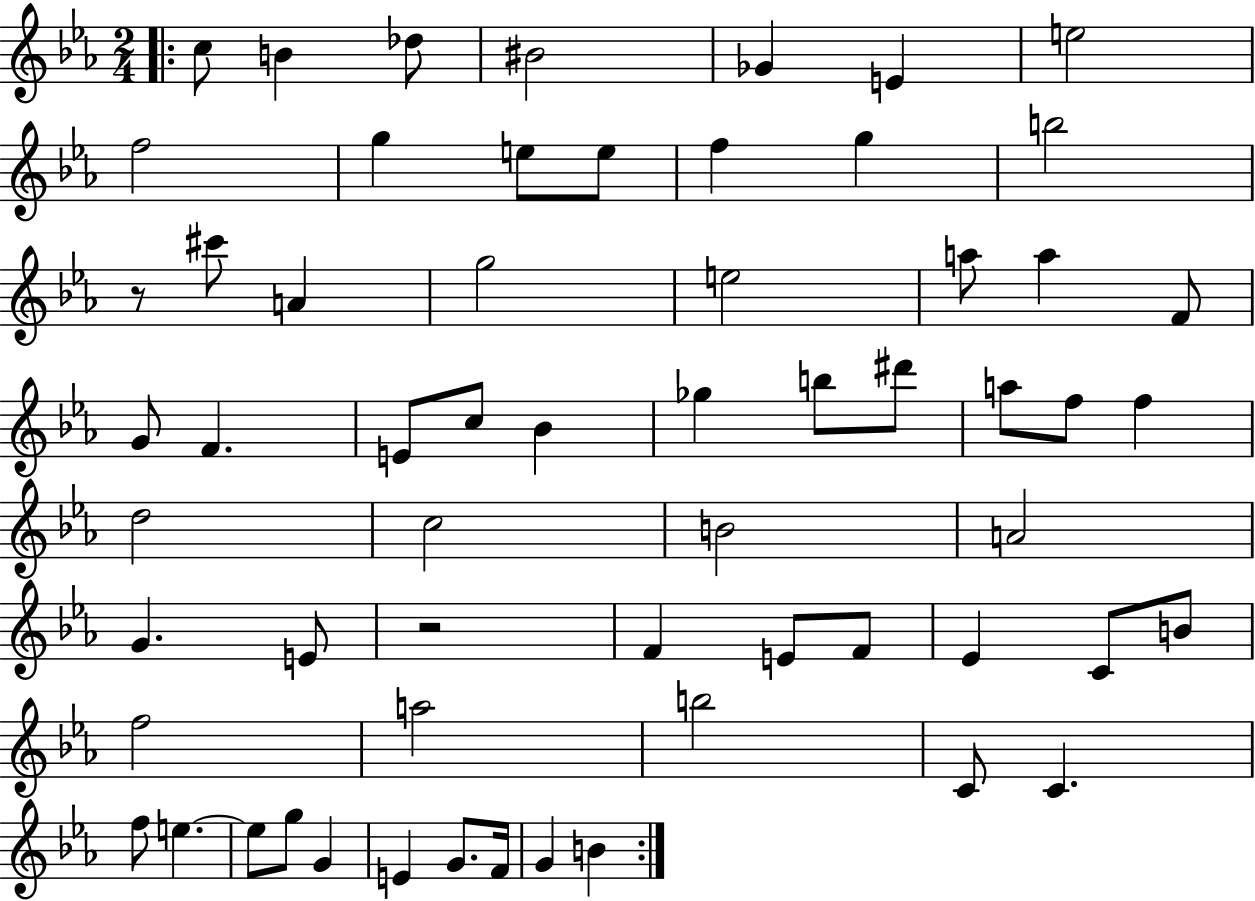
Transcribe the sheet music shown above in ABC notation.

X:1
T:
M:2/4
L:1/8
K:Eb
|: c =B2 _d | ^B4 | _G2 =E2 | =e4 |
f4 | g2 =e =e | f2 g2 | =b4 |
z ^c' =A2 | g4 | =e4 | =a =a2 F |
G F3 | =E c B2 | _g2 =b ^d' | =a f f2 |
d4 | c4 | =B4 | =A4 |
G3 =E | z4 | F2 =E F | E2 C =B |
f4 | =a4 | =b4 | C C3 |
f =e3- | =e g G2 | =E2 G3/2 F/2 | G2 =B2 :|